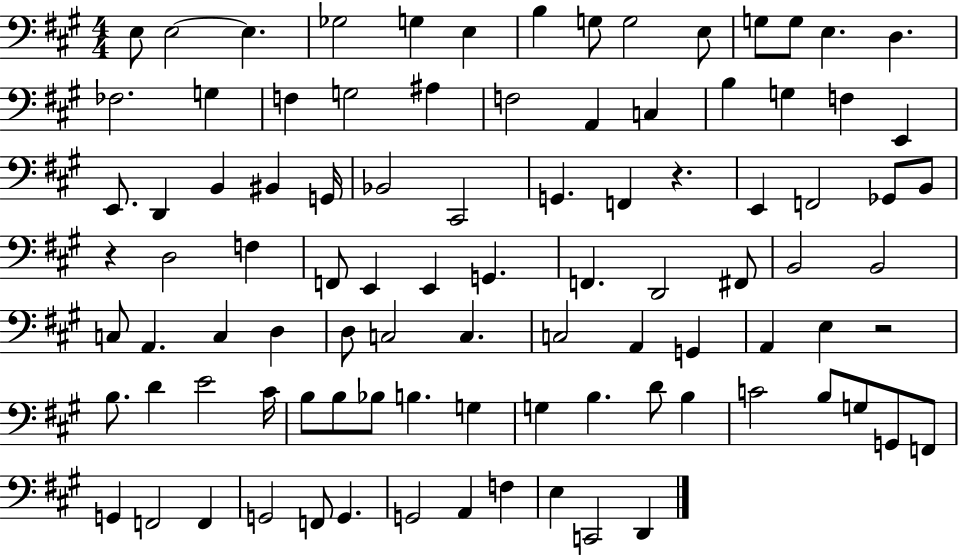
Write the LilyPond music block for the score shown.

{
  \clef bass
  \numericTimeSignature
  \time 4/4
  \key a \major
  e8 e2~ e4. | ges2 g4 e4 | b4 g8 g2 e8 | g8 g8 e4. d4. | \break fes2. g4 | f4 g2 ais4 | f2 a,4 c4 | b4 g4 f4 e,4 | \break e,8. d,4 b,4 bis,4 g,16 | bes,2 cis,2 | g,4. f,4 r4. | e,4 f,2 ges,8 b,8 | \break r4 d2 f4 | f,8 e,4 e,4 g,4. | f,4. d,2 fis,8 | b,2 b,2 | \break c8 a,4. c4 d4 | d8 c2 c4. | c2 a,4 g,4 | a,4 e4 r2 | \break b8. d'4 e'2 cis'16 | b8 b8 bes8 b4. g4 | g4 b4. d'8 b4 | c'2 b8 g8 g,8 f,8 | \break g,4 f,2 f,4 | g,2 f,8 g,4. | g,2 a,4 f4 | e4 c,2 d,4 | \break \bar "|."
}